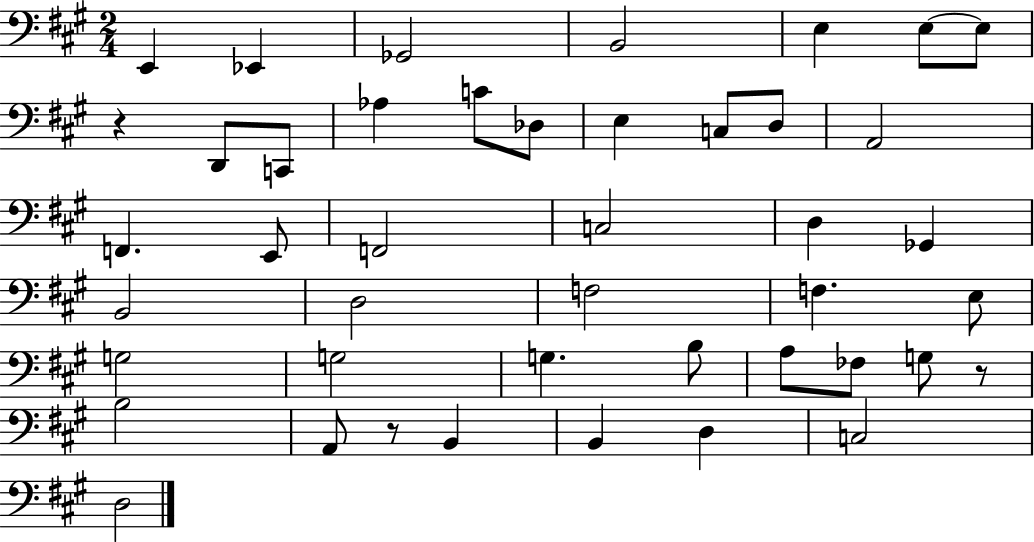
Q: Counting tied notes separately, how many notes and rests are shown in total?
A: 44